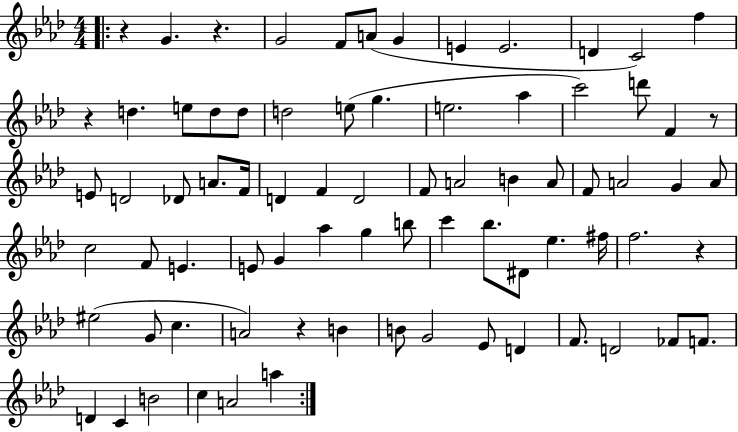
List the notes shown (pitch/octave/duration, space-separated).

R/q G4/q. R/q. G4/h F4/e A4/e G4/q E4/q E4/h. D4/q C4/h F5/q R/q D5/q. E5/e D5/e D5/e D5/h E5/e G5/q. E5/h. Ab5/q C6/h D6/e F4/q R/e E4/e D4/h Db4/e A4/e. F4/s D4/q F4/q D4/h F4/e A4/h B4/q A4/e F4/e A4/h G4/q A4/e C5/h F4/e E4/q. E4/e G4/q Ab5/q G5/q B5/e C6/q Bb5/e. D#4/e Eb5/q. F#5/s F5/h. R/q E#5/h G4/e C5/q. A4/h R/q B4/q B4/e G4/h Eb4/e D4/q F4/e. D4/h Fb4/e F4/e. D4/q C4/q B4/h C5/q A4/h A5/q